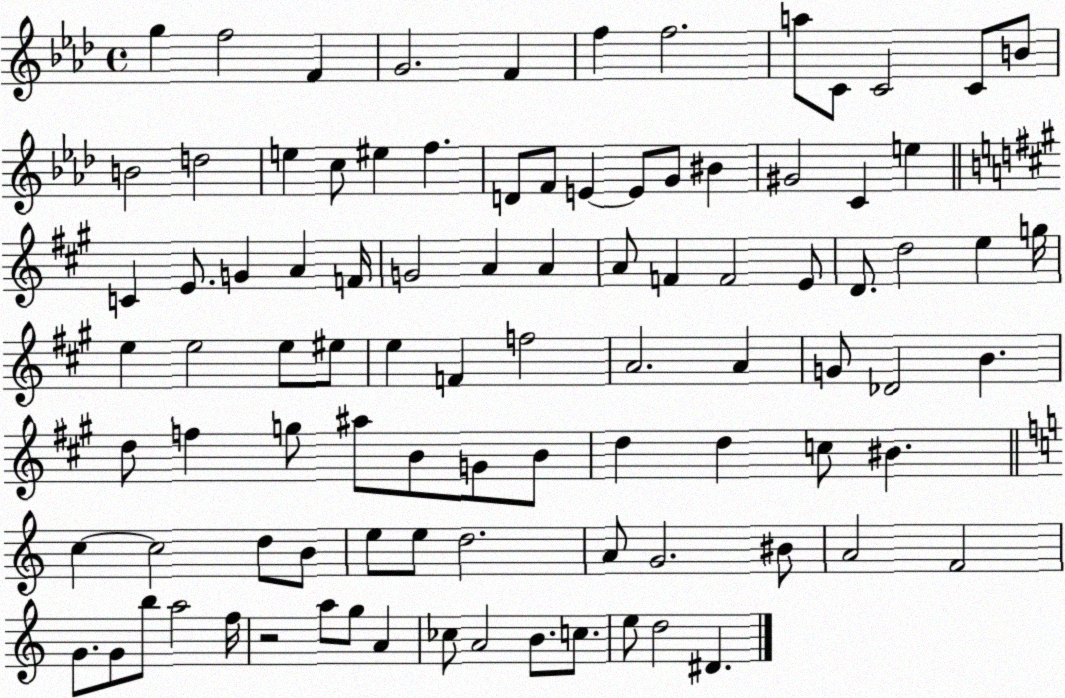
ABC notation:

X:1
T:
M:C
L:1/8
K:Ab
g2 f4 F2 | G6 F2 | f2 f6 | =a C C4 C =B |
=B4 =d4 | =e2 c ^e2 f3 | =D F =E2- =E G ^B2 | ^G4 C2 =e2 ||
K:A
=C2 E3/2 =G2 A2 =F/2 | =G4 A2 A2 | A =F2 =F4 E | D3/2 d4 e2 =g/2 |
e2 e4 e ^e | e2 =F2 =f4 | A6 A2 | =G _D4 B3 |
d =f2 =g ^a B =G B | d2 d2 =c ^B3 ||
K:C
c2- c4 d B | e e d6 | A G6 ^B | A4 F4 |
G3/2 G b a4 f/2 | z4 a g A2 | _c A4 B3/2 =c3/2 | e d4 ^D3 |]